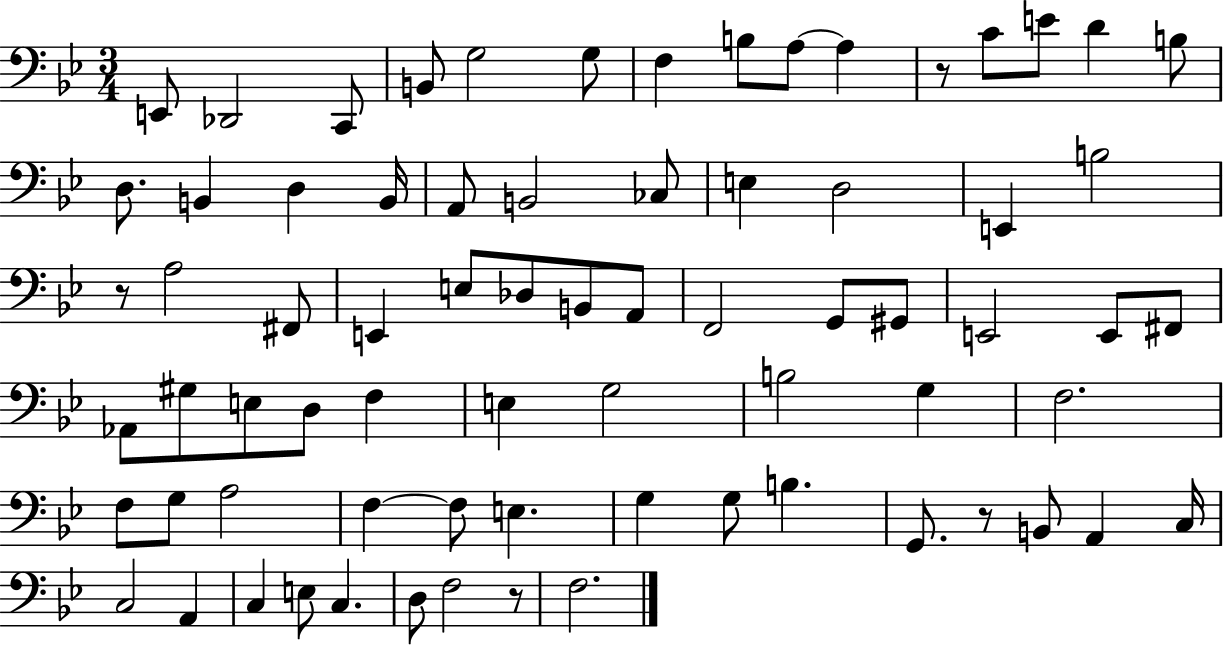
X:1
T:
M:3/4
L:1/8
K:Bb clef=bass
=E,, _D,,4 C,, | =B,, G,4 G, | F,2 =B, A,- A,2 | z C =E D2 =B, |
D,3/2 =B,,2 D,2 =B,,/2 | A,, =B,,4 _C, | =E,2 D,4 | =E,,2 =B,4 |
z A,4 ^F,, | =E,,2 =E, _D, =B,, A,, | F,,4 G,, ^G,, | =E,,4 =E,, ^F,, |
_A,, ^G, =E, D, F,2 | =E,2 G,4 | =B,4 G,2 | F,6 |
F, G, A,4 | F,2- F, =E,3 | G,2 G, =B,3 | G,,3/2 z =B,, A,,2 C,/2 |
C,4 A,,2 | C,2 =E, C,3 | D, F,4 z | F,6 |]